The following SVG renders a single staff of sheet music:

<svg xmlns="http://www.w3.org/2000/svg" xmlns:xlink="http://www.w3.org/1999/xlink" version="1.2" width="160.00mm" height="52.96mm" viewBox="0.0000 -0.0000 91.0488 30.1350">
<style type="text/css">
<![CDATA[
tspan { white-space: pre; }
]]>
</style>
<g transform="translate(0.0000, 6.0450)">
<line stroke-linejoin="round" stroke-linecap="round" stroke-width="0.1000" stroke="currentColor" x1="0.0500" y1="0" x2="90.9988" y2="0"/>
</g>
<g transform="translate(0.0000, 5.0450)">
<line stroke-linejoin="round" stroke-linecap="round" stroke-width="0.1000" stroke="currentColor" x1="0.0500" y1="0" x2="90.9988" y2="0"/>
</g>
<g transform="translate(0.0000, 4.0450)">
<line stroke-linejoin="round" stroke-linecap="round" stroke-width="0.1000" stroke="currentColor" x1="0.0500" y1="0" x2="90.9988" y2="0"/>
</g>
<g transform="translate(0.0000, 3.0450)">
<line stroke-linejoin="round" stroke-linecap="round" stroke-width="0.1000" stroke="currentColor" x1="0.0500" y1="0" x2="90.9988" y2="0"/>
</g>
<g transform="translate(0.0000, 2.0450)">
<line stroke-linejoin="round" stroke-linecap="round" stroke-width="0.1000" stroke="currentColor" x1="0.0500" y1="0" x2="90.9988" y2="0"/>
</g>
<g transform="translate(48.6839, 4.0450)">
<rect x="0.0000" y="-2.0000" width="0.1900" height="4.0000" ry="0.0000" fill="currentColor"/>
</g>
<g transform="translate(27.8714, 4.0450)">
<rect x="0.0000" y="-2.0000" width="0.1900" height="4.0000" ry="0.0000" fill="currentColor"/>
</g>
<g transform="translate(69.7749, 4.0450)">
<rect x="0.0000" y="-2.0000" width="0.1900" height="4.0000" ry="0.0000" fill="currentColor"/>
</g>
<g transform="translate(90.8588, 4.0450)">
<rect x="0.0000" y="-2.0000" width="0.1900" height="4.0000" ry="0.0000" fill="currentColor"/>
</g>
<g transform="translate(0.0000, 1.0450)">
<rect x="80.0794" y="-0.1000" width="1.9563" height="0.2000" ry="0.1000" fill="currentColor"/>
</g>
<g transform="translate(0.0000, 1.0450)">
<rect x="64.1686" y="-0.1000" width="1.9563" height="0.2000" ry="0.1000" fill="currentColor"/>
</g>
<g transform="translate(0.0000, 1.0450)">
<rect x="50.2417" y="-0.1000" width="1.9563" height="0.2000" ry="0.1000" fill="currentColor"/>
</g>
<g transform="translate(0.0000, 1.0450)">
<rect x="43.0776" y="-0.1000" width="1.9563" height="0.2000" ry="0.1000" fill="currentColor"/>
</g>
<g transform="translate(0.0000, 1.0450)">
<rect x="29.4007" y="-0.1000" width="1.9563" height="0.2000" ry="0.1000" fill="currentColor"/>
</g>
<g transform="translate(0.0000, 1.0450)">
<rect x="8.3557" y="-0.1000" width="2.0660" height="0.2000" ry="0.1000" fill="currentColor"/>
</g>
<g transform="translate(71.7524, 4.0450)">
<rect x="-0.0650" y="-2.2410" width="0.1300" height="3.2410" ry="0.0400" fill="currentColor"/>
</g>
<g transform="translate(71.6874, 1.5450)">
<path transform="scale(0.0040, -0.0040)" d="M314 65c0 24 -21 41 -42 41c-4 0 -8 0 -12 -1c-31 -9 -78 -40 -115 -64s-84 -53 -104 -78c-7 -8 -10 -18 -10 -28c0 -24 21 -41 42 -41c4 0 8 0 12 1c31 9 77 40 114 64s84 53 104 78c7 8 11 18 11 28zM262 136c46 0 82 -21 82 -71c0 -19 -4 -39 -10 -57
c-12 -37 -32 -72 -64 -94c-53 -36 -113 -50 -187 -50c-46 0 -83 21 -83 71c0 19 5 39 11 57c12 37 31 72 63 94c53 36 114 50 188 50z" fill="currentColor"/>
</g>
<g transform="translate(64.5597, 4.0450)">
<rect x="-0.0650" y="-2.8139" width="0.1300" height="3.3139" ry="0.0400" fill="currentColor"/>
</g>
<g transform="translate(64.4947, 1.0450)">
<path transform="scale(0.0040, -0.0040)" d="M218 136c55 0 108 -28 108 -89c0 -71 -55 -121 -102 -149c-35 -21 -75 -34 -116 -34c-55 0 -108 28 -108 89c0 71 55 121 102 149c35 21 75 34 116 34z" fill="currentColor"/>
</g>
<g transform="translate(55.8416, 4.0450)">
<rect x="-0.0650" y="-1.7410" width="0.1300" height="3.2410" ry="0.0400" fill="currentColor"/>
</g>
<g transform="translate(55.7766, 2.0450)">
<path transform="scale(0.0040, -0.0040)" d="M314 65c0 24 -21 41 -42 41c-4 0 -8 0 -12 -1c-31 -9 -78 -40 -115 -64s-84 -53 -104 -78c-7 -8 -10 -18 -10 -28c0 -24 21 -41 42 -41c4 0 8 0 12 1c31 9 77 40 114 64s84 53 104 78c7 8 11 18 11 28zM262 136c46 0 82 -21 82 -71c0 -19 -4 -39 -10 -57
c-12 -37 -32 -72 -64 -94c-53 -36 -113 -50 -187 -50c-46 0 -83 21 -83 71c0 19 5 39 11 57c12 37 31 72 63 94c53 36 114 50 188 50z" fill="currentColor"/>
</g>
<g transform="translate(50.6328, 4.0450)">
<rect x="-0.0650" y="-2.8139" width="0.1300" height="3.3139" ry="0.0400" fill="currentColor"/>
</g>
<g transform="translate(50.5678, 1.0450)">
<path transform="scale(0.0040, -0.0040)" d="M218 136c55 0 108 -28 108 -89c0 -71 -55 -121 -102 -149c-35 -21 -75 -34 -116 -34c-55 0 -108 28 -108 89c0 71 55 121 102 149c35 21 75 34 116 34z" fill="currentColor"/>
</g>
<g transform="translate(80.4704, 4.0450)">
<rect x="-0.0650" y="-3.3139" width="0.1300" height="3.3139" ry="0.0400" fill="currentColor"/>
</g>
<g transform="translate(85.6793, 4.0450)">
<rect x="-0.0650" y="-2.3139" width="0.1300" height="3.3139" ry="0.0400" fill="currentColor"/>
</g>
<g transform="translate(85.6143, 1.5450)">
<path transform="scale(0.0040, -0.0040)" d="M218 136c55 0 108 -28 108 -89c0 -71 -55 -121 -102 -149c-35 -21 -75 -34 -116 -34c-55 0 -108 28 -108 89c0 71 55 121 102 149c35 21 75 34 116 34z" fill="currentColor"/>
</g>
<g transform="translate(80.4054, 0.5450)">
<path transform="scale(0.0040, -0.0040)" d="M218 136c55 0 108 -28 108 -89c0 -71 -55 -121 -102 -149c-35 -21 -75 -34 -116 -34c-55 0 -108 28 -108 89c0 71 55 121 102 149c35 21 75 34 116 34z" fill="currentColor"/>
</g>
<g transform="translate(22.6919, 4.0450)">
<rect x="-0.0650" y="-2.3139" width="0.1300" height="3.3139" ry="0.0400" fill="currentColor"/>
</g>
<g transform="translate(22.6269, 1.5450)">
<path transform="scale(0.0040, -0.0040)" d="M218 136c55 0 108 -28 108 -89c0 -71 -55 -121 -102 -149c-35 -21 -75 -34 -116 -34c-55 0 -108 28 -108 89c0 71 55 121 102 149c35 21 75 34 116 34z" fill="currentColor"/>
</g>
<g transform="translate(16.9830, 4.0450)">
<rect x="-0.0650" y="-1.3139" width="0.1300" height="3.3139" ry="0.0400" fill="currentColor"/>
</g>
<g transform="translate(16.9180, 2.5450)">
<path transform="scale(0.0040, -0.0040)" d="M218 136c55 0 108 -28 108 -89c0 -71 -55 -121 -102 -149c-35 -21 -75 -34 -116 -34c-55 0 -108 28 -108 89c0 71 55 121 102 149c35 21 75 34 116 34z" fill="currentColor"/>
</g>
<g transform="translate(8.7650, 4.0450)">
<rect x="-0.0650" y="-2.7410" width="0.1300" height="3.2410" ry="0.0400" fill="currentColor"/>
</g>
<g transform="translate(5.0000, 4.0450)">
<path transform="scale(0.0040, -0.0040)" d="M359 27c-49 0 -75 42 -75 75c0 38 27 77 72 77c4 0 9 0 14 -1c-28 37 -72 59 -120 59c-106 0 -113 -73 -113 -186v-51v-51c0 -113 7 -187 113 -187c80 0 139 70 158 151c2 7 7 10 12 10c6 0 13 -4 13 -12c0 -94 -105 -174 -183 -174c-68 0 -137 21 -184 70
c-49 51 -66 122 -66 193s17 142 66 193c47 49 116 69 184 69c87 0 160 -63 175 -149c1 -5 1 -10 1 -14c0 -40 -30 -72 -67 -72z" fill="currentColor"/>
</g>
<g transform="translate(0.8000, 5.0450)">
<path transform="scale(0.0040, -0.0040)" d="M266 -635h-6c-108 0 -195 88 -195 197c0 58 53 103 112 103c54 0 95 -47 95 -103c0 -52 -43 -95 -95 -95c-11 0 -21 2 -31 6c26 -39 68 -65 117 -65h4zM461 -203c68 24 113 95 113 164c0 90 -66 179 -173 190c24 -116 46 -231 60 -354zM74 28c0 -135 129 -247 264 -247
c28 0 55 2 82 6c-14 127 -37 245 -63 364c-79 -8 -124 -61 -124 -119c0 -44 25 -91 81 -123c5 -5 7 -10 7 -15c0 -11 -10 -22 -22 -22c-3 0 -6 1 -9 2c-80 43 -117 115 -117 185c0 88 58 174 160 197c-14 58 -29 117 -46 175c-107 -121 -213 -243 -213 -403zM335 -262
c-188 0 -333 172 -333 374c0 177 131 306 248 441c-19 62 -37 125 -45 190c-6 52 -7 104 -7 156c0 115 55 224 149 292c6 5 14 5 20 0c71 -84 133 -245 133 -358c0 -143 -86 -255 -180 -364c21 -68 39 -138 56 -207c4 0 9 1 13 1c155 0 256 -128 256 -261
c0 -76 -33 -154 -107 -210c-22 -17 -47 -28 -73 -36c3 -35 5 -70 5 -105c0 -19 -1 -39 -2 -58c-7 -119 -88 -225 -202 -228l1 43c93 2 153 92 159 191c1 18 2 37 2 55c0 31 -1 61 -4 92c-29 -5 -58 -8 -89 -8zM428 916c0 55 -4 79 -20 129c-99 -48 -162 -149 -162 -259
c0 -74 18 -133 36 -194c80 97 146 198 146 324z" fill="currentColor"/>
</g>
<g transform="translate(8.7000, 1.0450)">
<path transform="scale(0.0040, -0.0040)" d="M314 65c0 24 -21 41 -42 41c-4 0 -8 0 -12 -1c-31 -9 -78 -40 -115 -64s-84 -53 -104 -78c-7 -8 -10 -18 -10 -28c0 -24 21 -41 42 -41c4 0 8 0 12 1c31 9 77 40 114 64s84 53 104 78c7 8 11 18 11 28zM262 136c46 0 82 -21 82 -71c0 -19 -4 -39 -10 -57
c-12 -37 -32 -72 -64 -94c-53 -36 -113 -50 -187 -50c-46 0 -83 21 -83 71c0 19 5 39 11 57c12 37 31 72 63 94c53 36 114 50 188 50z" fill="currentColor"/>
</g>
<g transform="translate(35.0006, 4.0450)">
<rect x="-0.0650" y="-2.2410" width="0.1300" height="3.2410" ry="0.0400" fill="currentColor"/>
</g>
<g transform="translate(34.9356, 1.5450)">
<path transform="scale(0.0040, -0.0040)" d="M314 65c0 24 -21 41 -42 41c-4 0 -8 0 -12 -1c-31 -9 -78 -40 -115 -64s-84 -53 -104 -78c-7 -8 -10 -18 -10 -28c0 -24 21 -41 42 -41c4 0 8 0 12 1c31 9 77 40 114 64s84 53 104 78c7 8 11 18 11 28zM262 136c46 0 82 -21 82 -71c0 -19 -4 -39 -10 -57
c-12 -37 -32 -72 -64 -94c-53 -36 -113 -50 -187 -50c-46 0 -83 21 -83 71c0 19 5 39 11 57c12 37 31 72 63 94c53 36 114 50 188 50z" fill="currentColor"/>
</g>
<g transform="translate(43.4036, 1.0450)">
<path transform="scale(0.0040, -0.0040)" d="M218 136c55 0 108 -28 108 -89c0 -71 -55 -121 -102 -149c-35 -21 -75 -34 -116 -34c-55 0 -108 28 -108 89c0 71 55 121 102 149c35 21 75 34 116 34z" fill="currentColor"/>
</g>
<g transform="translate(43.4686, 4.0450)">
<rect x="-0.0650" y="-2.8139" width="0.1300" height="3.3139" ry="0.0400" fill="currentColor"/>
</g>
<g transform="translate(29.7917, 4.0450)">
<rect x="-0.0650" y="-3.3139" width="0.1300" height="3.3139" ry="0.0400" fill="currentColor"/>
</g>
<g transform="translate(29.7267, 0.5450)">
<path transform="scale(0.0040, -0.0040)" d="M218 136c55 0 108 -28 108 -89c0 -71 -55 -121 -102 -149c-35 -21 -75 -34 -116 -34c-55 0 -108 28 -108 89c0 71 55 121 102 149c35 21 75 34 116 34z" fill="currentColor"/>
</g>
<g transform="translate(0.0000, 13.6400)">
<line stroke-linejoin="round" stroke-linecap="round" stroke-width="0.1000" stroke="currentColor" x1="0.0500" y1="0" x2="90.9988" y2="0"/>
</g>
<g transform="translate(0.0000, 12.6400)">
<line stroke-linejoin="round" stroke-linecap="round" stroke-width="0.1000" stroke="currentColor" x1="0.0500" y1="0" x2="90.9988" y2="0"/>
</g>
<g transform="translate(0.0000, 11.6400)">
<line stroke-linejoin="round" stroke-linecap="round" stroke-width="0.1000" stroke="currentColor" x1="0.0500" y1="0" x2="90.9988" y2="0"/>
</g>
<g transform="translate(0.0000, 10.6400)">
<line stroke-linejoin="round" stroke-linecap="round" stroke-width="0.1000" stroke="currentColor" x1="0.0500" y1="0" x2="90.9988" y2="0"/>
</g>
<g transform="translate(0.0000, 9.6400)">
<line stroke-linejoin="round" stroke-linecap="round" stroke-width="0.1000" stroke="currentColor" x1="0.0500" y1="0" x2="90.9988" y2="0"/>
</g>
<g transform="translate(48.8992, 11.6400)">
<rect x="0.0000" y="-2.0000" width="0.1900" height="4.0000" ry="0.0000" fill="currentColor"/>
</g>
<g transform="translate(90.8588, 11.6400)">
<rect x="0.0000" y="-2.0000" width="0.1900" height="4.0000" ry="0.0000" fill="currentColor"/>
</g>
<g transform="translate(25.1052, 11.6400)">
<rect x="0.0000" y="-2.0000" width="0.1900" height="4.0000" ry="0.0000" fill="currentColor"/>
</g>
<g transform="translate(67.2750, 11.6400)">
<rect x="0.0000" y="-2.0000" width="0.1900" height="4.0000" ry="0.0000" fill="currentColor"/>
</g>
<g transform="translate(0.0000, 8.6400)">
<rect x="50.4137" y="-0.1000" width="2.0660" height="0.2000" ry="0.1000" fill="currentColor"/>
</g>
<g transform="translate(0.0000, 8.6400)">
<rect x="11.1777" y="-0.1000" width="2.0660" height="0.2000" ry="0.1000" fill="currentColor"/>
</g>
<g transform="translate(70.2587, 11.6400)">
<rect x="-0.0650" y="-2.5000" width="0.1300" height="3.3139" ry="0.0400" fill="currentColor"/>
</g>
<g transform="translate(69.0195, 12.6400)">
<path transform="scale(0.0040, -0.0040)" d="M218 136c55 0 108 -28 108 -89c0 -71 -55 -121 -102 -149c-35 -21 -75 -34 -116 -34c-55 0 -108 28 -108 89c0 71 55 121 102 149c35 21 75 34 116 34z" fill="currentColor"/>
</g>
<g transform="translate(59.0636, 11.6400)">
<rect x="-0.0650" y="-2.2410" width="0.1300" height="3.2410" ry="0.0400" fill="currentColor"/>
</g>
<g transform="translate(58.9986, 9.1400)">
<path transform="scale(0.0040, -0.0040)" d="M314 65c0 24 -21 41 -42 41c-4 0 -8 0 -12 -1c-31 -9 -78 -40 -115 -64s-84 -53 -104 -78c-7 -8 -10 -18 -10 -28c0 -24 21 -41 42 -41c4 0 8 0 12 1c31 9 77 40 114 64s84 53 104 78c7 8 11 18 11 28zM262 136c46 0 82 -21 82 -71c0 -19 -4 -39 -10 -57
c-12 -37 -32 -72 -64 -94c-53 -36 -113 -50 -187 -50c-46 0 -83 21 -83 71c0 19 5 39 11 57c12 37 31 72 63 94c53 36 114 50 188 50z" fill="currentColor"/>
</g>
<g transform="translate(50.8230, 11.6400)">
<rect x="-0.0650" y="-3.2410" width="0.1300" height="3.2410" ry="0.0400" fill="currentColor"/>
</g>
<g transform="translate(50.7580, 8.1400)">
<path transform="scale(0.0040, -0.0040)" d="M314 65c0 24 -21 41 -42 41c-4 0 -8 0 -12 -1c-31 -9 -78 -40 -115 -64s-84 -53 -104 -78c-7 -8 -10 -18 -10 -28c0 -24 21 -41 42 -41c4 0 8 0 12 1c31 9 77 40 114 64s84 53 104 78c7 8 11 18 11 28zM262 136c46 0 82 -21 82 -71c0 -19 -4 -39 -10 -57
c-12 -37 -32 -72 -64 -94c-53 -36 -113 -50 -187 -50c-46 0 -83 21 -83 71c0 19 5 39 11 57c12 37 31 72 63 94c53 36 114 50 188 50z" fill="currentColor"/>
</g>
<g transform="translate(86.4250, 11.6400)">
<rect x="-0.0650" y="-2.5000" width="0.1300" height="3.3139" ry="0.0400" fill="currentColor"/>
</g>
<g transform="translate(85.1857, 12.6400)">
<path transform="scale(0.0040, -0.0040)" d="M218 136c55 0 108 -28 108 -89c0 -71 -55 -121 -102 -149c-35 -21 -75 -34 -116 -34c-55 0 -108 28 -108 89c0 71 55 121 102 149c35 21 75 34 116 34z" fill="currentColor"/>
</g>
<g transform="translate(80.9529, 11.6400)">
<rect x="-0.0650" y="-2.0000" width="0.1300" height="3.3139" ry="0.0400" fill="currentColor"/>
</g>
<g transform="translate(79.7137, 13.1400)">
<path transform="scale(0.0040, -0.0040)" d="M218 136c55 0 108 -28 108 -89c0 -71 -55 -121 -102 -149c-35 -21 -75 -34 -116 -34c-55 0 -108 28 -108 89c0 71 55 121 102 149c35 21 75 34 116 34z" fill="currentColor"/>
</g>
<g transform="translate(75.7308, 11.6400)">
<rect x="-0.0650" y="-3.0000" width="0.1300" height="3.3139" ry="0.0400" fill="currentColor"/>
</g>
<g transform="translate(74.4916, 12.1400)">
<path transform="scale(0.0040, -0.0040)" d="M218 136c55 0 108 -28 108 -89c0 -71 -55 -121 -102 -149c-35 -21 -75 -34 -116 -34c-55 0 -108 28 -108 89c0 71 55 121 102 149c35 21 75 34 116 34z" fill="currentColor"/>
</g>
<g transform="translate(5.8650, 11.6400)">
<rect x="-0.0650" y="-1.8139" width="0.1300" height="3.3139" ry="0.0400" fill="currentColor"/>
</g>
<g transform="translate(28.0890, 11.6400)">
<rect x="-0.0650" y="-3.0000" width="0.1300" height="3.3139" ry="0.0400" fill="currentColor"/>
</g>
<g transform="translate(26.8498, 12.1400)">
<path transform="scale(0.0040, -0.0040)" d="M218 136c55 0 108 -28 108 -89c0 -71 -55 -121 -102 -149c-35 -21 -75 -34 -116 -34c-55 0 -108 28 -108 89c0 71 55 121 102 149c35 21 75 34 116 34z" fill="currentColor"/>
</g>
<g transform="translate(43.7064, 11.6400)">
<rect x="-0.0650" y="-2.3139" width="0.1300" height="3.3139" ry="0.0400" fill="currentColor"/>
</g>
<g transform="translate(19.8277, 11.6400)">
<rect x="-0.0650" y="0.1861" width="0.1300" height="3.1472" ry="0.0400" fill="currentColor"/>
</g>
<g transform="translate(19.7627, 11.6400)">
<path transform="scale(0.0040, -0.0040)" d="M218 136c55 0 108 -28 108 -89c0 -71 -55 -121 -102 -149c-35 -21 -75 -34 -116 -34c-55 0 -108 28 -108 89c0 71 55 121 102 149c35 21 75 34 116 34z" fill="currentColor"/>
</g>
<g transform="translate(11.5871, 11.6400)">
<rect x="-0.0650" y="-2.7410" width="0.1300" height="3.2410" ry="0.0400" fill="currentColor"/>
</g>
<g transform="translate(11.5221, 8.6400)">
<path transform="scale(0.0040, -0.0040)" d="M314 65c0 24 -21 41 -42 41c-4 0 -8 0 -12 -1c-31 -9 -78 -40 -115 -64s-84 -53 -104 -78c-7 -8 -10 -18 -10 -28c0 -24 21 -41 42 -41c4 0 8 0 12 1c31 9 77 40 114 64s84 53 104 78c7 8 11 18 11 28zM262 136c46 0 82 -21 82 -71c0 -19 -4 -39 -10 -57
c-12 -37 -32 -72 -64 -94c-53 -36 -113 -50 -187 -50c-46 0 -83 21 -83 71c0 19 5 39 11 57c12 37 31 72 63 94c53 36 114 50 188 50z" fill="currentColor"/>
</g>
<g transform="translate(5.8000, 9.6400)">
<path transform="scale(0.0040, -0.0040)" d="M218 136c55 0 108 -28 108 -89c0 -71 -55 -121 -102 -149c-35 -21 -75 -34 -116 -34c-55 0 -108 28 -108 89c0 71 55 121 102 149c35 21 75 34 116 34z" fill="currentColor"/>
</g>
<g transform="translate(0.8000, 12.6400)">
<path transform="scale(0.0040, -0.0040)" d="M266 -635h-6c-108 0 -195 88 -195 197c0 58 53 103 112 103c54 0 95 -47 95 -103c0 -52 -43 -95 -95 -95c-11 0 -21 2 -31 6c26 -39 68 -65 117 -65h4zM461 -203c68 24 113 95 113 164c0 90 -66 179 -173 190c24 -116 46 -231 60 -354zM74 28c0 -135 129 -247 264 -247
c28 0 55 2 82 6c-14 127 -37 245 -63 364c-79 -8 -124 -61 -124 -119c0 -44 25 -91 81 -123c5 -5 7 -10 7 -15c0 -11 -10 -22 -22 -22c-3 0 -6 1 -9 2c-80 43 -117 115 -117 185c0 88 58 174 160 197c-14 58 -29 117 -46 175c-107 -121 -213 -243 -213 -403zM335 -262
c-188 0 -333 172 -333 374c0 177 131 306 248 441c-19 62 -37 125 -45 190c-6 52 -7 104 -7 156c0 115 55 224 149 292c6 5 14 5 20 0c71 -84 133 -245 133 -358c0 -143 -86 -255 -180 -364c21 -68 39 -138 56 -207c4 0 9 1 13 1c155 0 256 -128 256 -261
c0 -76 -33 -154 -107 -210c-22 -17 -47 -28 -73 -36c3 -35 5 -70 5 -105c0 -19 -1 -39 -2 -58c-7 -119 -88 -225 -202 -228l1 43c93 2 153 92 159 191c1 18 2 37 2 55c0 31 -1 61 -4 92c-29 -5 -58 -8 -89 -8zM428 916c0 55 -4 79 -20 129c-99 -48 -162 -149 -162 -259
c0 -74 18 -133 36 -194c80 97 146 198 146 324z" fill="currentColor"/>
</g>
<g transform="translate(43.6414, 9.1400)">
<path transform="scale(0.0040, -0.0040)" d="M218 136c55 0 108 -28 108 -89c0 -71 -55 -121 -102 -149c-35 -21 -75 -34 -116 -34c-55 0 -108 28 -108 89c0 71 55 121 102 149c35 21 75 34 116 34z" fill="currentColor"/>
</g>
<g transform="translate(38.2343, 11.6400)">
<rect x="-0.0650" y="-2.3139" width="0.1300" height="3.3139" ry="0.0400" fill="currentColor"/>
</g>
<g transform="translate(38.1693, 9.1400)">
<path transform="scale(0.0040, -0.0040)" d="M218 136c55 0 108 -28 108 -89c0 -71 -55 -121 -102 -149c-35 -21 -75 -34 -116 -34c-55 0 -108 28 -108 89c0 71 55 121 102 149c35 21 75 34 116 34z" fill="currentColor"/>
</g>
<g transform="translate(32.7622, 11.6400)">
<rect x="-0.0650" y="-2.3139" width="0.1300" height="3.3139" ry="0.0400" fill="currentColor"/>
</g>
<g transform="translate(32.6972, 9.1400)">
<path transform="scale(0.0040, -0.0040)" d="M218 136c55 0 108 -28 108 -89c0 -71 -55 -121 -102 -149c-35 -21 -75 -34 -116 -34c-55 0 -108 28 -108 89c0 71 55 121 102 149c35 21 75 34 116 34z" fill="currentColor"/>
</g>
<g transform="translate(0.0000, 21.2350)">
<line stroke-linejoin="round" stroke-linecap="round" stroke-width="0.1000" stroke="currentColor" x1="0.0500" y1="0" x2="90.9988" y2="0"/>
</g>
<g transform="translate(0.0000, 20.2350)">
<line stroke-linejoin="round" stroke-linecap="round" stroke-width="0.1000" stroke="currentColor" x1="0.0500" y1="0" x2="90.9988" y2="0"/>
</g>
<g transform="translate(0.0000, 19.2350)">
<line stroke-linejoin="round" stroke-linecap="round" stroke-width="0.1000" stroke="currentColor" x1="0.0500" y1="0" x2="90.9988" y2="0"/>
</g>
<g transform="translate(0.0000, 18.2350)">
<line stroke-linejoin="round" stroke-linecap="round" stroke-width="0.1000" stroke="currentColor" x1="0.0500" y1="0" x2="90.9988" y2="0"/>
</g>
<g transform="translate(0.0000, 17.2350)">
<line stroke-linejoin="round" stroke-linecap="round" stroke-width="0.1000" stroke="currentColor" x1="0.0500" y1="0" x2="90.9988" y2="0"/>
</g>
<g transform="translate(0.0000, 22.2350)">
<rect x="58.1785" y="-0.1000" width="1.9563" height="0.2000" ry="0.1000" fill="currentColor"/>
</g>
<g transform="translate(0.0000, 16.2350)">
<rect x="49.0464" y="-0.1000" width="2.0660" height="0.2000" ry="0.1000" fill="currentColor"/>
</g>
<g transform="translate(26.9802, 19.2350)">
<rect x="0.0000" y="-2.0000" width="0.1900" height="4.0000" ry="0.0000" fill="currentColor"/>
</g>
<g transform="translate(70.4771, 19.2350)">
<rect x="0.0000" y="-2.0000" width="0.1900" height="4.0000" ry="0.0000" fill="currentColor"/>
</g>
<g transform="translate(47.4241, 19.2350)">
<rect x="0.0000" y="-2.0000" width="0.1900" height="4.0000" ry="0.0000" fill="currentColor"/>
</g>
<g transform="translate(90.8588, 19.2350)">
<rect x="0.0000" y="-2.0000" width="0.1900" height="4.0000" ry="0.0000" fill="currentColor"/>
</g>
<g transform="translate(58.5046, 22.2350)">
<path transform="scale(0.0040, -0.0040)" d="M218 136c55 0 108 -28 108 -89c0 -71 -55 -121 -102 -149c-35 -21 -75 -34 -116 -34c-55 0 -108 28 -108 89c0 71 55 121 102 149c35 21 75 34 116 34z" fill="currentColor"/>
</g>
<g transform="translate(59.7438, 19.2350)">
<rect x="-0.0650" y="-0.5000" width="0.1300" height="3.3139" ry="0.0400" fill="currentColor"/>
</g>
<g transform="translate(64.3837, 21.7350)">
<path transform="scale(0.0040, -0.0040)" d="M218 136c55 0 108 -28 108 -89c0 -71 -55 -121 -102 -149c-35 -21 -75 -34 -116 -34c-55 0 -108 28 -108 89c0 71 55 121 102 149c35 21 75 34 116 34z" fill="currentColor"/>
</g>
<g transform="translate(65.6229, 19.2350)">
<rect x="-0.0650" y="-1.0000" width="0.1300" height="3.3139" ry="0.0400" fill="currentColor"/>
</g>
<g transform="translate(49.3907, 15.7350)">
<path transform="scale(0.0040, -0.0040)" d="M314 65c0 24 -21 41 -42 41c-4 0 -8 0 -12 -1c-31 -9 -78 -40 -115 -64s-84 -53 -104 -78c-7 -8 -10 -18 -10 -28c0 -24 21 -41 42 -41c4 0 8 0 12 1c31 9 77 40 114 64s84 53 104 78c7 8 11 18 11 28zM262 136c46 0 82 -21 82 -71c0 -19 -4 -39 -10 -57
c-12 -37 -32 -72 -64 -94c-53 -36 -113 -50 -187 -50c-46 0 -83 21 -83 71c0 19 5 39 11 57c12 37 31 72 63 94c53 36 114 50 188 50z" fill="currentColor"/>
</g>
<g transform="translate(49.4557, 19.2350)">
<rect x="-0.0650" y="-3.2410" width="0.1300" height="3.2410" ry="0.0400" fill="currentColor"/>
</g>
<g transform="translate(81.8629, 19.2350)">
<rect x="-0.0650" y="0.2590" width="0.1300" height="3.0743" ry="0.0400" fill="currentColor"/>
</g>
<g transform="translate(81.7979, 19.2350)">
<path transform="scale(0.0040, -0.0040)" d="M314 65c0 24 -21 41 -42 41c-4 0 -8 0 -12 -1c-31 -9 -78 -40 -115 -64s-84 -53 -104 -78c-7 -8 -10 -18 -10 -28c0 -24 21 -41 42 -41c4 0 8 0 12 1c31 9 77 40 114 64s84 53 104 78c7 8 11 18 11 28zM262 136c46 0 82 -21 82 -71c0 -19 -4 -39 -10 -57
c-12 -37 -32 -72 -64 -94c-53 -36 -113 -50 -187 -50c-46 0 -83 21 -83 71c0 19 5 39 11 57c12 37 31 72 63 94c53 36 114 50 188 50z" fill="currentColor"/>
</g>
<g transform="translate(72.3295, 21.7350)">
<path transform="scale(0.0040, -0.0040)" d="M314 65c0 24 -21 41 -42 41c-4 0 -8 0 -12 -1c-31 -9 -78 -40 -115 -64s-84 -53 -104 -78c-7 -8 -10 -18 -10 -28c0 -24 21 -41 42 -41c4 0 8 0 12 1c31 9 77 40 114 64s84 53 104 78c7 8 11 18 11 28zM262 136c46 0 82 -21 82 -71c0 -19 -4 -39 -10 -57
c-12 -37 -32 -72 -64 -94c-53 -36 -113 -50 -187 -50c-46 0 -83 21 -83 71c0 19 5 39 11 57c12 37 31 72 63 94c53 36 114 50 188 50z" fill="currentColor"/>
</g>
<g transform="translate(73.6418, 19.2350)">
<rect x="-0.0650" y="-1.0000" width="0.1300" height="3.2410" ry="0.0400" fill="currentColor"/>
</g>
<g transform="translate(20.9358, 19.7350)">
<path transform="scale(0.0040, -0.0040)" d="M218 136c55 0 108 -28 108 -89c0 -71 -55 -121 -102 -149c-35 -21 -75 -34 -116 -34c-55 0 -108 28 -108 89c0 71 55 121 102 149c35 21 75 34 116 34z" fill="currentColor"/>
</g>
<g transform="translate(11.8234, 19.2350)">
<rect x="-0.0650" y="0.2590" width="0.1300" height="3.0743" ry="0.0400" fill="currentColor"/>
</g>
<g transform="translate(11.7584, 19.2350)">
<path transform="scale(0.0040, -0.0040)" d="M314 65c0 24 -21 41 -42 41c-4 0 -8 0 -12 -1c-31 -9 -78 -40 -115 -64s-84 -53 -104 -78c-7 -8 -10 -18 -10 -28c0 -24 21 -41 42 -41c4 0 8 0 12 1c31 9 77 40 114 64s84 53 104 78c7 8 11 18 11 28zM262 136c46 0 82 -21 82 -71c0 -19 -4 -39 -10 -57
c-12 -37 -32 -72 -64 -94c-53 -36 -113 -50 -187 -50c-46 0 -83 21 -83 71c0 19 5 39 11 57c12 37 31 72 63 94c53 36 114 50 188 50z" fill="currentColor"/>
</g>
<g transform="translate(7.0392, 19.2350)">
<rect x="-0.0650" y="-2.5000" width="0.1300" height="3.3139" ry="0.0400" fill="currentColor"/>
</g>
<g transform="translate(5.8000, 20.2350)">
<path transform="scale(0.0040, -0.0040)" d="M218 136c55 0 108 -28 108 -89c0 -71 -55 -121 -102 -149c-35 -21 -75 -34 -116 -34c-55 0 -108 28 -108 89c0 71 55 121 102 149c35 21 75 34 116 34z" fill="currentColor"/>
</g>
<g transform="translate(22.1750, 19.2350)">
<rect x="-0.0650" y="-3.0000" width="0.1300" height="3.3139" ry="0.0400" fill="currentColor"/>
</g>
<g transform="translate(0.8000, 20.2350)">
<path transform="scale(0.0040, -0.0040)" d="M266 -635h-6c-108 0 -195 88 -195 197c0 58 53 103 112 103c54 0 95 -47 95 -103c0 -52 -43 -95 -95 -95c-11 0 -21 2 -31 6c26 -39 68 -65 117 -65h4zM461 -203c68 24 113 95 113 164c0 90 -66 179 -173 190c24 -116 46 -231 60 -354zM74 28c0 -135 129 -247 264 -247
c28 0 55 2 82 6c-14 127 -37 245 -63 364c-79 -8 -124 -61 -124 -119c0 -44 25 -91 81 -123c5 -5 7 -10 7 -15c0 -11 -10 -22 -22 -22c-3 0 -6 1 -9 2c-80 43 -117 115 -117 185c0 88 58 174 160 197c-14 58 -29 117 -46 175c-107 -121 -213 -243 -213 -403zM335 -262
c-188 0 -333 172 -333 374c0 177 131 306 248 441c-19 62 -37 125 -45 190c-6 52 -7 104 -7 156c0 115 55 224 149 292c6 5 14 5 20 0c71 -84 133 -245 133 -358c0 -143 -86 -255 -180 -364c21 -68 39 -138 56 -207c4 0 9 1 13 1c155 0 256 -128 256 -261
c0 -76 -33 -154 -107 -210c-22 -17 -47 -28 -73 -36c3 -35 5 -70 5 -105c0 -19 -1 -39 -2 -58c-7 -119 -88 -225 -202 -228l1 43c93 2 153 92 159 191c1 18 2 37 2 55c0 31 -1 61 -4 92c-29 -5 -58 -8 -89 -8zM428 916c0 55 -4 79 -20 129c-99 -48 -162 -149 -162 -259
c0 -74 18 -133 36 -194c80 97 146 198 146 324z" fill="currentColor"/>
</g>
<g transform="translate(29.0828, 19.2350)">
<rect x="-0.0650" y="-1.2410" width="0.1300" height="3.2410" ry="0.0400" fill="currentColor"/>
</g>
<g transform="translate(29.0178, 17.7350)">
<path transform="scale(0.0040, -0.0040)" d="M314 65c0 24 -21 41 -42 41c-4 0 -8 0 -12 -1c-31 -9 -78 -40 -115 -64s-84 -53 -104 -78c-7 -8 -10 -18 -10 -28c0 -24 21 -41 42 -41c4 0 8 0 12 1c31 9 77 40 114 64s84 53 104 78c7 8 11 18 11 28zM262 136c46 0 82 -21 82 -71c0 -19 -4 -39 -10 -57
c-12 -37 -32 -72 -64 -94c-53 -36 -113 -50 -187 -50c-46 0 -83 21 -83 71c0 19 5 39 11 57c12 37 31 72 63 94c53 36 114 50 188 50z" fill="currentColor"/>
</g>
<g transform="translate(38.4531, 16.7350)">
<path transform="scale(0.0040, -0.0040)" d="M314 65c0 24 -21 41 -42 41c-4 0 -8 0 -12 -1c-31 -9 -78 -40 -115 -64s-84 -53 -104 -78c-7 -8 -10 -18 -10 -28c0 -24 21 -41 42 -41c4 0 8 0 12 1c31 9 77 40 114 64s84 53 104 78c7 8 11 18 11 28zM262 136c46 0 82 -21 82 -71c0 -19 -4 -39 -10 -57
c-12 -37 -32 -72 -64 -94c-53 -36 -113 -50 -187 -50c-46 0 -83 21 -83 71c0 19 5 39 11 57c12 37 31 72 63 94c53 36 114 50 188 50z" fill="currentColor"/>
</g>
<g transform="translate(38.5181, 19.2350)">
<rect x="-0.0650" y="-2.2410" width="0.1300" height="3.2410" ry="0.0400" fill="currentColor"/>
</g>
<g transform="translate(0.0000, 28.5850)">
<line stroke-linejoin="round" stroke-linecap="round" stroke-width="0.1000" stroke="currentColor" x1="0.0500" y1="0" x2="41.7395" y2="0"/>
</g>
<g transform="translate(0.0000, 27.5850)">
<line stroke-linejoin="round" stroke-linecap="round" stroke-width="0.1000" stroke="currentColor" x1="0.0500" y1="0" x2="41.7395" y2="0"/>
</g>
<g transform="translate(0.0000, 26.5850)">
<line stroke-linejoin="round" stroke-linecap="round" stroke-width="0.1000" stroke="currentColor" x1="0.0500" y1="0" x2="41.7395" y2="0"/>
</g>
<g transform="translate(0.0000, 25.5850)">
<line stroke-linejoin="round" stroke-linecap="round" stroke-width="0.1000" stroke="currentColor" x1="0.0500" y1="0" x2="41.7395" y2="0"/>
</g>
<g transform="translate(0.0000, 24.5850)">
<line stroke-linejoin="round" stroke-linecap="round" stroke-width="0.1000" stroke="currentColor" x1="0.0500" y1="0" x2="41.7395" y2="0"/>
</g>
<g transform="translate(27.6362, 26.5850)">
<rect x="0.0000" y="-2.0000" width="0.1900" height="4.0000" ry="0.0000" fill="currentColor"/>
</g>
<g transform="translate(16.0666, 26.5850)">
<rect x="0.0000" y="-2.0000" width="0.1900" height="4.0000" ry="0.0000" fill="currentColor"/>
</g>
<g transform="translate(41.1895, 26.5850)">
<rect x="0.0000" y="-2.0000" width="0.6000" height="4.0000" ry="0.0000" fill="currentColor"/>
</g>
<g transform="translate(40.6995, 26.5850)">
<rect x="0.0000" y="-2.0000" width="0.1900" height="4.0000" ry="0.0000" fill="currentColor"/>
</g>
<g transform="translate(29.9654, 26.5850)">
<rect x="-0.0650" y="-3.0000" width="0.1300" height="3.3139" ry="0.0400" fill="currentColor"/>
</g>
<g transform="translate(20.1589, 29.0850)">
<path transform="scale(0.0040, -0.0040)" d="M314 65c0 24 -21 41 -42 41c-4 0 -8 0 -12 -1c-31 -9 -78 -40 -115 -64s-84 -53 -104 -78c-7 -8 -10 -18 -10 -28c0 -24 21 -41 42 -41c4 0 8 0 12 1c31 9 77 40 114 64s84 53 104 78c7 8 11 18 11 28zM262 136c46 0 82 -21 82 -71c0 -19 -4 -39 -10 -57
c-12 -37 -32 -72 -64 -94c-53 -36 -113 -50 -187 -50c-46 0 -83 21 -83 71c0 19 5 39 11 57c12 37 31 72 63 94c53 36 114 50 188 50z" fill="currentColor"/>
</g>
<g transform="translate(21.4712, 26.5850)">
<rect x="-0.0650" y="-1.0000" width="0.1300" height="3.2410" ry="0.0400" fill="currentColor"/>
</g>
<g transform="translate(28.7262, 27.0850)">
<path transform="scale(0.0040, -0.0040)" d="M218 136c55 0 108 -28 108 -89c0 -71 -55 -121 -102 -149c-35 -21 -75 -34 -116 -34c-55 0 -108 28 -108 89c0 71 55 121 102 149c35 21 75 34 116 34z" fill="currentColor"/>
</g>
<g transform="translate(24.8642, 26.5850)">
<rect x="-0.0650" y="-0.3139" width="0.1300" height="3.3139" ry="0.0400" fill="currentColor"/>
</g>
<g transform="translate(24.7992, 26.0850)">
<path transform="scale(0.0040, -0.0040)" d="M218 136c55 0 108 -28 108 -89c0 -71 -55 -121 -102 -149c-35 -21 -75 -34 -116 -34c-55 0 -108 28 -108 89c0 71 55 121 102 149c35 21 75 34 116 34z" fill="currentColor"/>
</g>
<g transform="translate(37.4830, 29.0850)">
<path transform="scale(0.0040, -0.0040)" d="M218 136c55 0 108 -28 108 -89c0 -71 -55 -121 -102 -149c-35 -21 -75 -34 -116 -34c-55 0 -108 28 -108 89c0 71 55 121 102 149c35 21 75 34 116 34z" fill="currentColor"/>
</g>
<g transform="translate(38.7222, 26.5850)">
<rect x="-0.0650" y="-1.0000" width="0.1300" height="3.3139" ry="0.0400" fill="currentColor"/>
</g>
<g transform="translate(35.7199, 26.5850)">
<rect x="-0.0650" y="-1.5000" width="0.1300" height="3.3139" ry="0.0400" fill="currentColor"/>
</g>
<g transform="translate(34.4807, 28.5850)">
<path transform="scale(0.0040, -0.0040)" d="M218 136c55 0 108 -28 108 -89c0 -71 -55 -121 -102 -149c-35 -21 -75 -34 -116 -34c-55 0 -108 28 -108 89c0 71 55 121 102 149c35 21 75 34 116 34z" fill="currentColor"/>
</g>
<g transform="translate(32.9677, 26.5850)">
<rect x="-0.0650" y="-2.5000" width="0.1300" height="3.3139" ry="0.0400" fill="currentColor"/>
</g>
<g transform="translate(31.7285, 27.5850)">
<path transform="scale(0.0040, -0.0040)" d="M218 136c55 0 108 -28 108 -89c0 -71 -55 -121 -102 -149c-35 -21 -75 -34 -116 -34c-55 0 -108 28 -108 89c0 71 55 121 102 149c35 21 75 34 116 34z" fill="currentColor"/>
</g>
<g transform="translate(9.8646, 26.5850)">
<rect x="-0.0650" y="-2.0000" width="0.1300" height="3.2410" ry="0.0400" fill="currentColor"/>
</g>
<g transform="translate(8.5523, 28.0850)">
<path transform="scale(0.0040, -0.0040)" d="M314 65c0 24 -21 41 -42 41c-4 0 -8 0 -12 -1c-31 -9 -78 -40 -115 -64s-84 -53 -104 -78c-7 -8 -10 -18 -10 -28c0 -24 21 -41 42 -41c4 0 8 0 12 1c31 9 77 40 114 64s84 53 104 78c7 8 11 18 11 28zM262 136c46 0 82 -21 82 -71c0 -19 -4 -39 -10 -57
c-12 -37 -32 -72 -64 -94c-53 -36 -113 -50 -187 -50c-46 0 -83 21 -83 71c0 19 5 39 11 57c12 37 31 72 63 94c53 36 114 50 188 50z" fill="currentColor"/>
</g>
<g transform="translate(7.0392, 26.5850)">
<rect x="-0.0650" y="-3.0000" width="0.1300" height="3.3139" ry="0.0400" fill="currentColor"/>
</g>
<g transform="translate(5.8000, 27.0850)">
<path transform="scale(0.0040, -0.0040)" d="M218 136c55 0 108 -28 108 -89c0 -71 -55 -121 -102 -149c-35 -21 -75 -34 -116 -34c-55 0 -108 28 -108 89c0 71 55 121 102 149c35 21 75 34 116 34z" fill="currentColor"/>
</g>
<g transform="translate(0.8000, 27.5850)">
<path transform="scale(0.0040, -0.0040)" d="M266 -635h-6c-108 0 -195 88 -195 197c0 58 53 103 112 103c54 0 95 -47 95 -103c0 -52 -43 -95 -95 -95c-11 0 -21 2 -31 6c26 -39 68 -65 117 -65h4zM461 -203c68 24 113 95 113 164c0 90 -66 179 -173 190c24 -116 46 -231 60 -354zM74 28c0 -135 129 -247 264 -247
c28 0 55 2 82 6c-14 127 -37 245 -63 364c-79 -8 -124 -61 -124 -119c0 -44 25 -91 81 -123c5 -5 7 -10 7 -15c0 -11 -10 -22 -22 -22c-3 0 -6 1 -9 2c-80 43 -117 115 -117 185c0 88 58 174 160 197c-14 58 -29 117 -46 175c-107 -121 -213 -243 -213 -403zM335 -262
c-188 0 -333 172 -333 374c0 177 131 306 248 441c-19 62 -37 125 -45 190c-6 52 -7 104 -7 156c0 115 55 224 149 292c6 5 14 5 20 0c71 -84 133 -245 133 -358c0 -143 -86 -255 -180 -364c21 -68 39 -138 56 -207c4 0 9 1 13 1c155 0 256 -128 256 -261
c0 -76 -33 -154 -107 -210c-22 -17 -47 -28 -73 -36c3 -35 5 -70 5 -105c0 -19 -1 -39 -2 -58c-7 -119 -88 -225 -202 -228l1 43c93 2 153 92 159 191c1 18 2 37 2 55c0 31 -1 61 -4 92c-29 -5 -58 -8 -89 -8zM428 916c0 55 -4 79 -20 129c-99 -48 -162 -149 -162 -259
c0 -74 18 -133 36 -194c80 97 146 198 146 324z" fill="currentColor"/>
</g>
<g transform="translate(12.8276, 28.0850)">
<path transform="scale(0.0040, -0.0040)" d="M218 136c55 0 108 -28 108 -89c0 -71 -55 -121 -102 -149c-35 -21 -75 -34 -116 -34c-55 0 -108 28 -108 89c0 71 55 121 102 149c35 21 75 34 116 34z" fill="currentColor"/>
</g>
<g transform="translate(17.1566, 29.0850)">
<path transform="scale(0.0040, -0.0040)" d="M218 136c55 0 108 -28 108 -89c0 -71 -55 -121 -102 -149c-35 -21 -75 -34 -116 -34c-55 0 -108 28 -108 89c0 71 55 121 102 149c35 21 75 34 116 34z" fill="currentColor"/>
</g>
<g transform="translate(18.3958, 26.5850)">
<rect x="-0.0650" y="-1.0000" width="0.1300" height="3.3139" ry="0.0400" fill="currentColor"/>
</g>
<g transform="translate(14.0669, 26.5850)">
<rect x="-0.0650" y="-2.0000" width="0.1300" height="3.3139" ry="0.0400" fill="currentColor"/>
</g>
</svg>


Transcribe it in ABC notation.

X:1
T:
M:C
L:1/8
K:C
a4 e2 g2 | b2 g4 a2 | a2 f4 a2 | g4 b2 g2 |
f2 a4 B2 | A2 g2 g2 g2 | b4 g4 | G2 A2 F2 G2 |
G2 B4 A2 | e4 g4 | b4 C2 D2 | D4 B4 |
A2 F4 F2 | D2 D4 c2 | A2 G2 E2 D2 |]